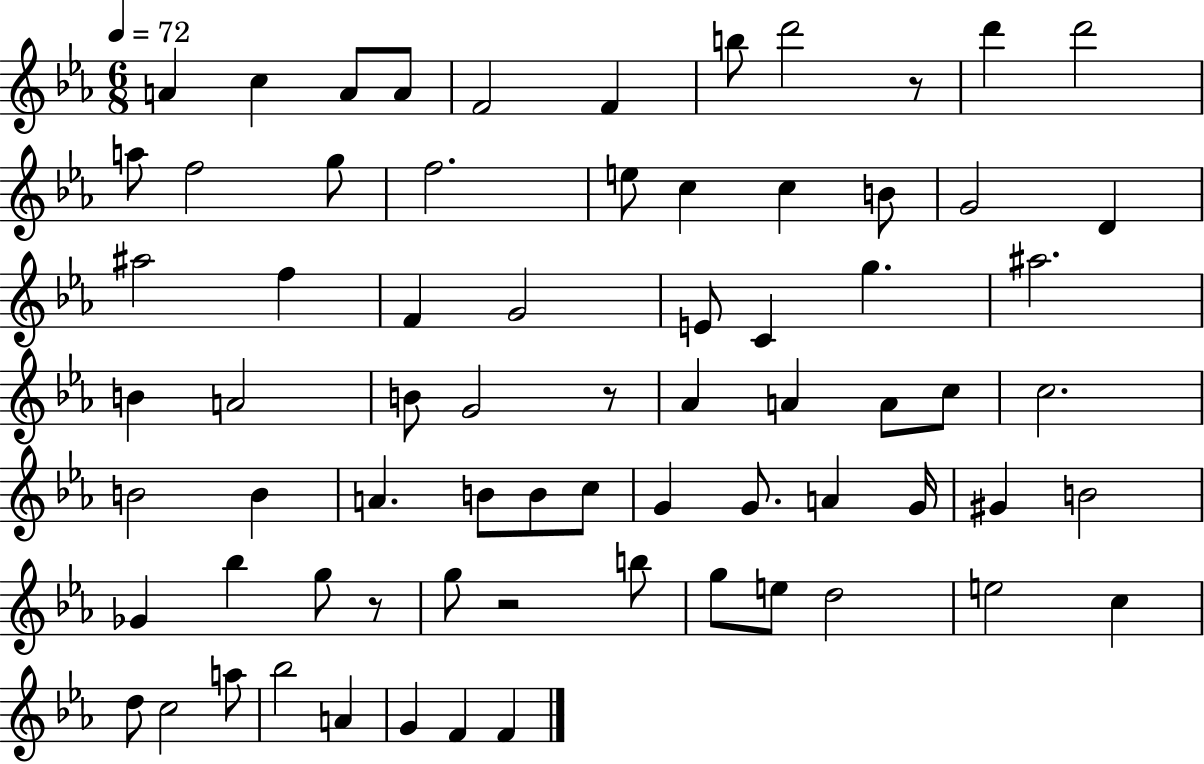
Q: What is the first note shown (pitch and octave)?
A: A4